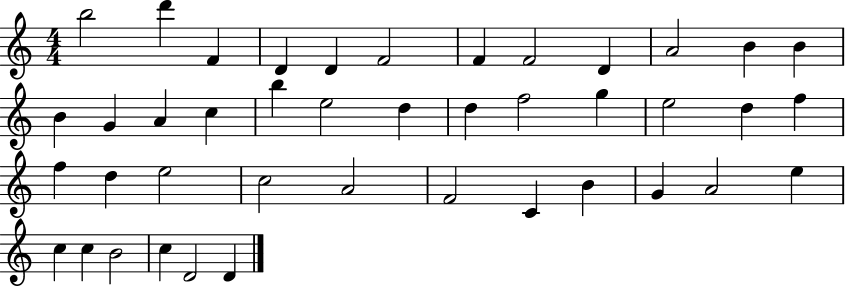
X:1
T:
M:4/4
L:1/8
K:C
b4 d'2 F2 | D2 D2 F4 | F2 F4 D2 | A4 B2 B2 |
B2 G2 A2 c2 | b2 e4 d2 | d2 f4 g2 | e4 d2 f2 |
f2 d2 e4 | c4 A4 | F4 C2 B2 | G2 A4 e2 |
c2 c2 B4 | c2 D4 D2 |]